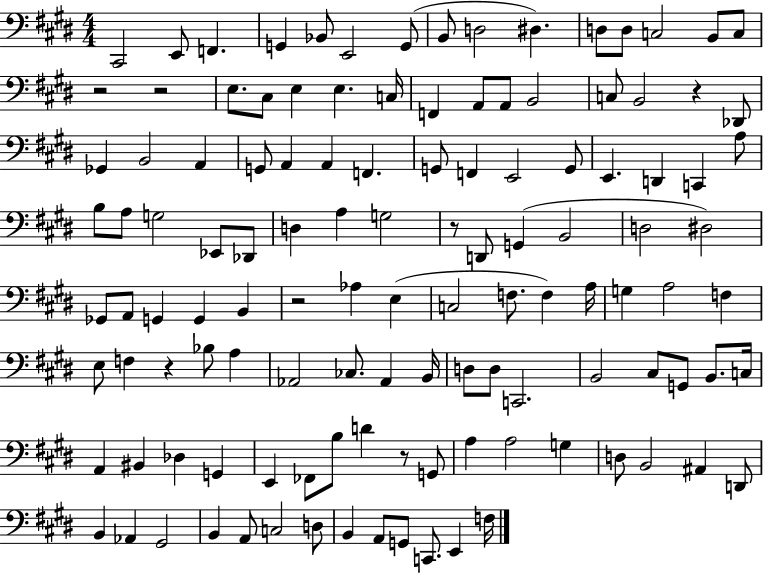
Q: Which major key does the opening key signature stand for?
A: E major